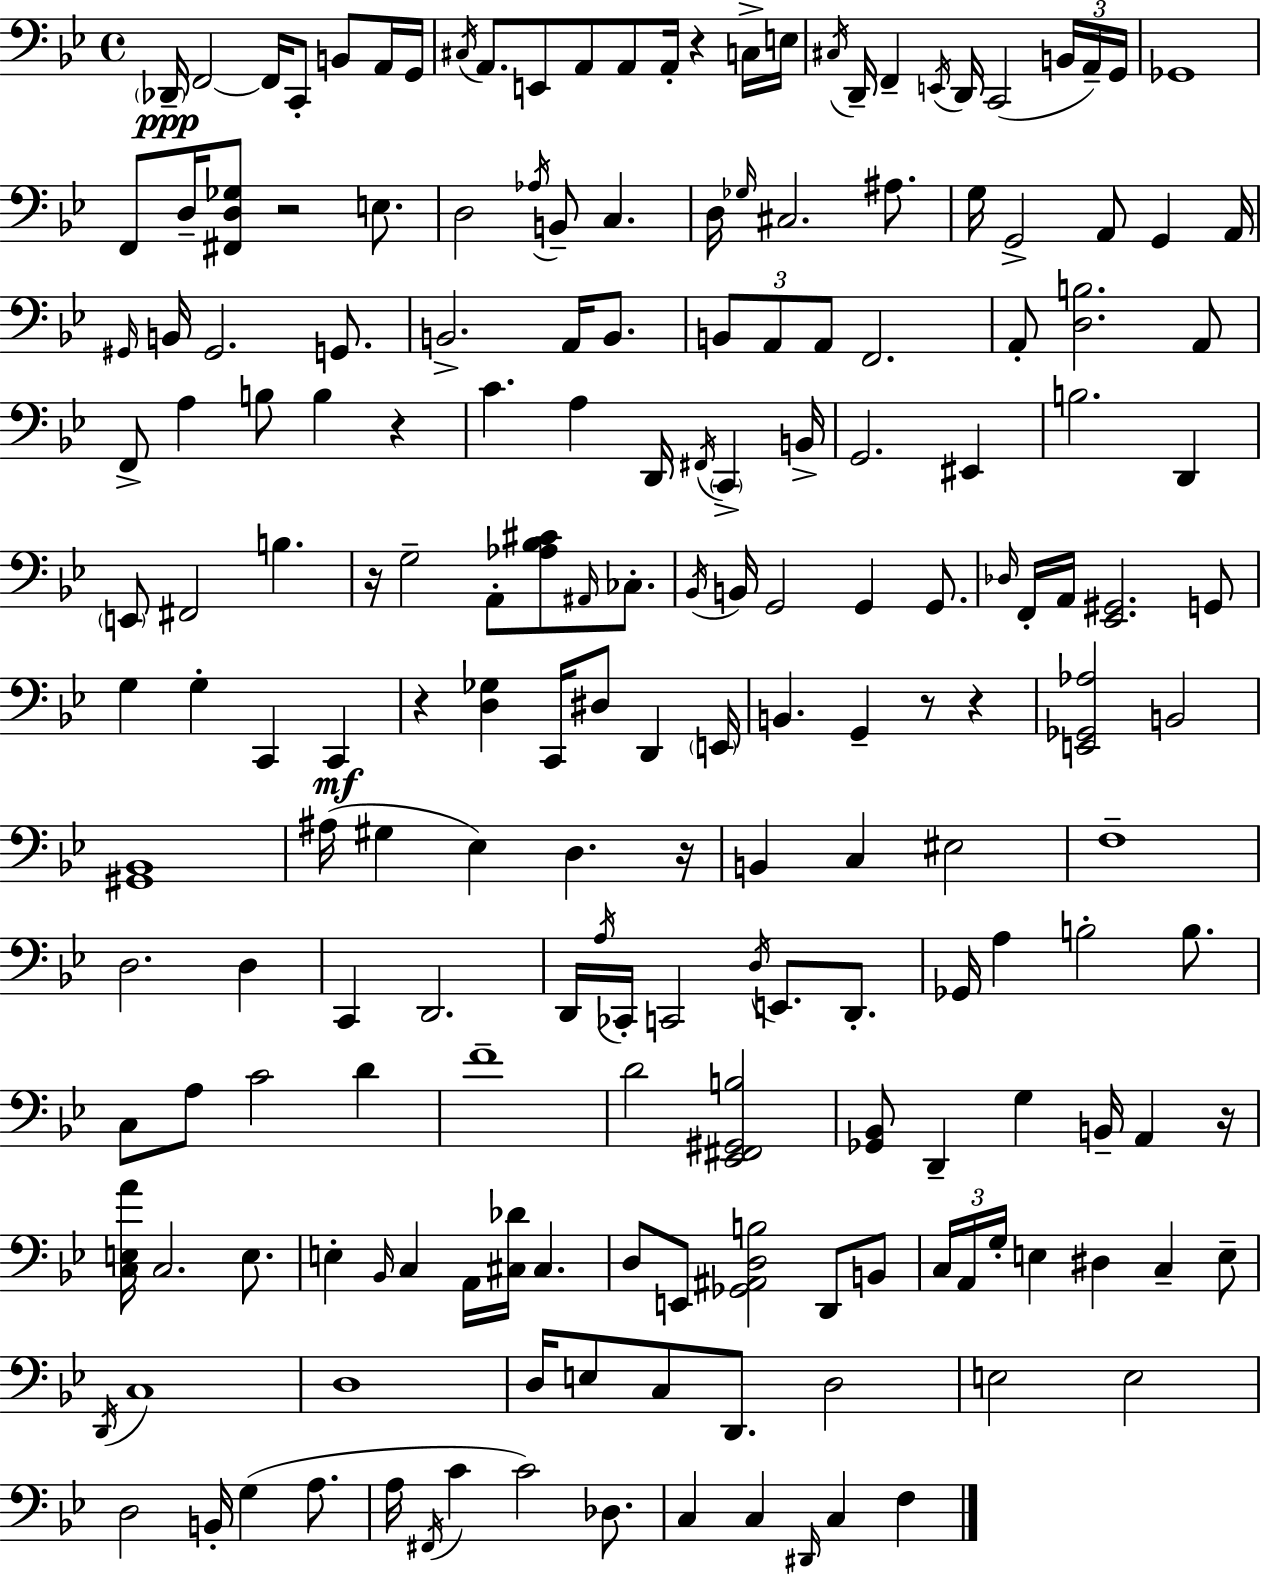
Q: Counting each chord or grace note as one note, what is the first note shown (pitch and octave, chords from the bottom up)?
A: Db2